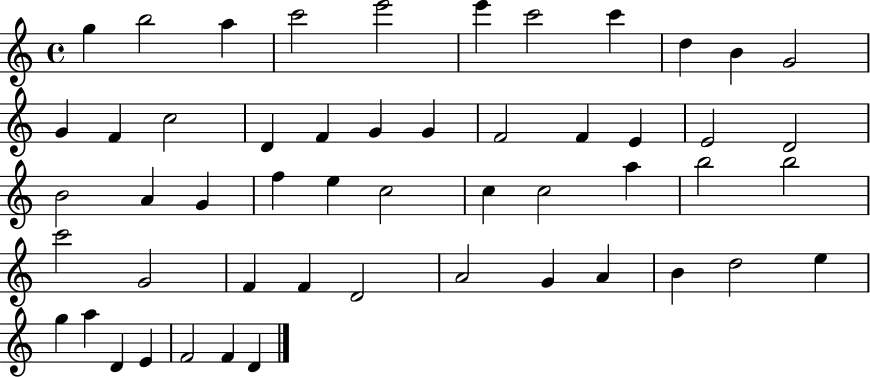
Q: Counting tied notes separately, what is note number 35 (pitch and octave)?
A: C6